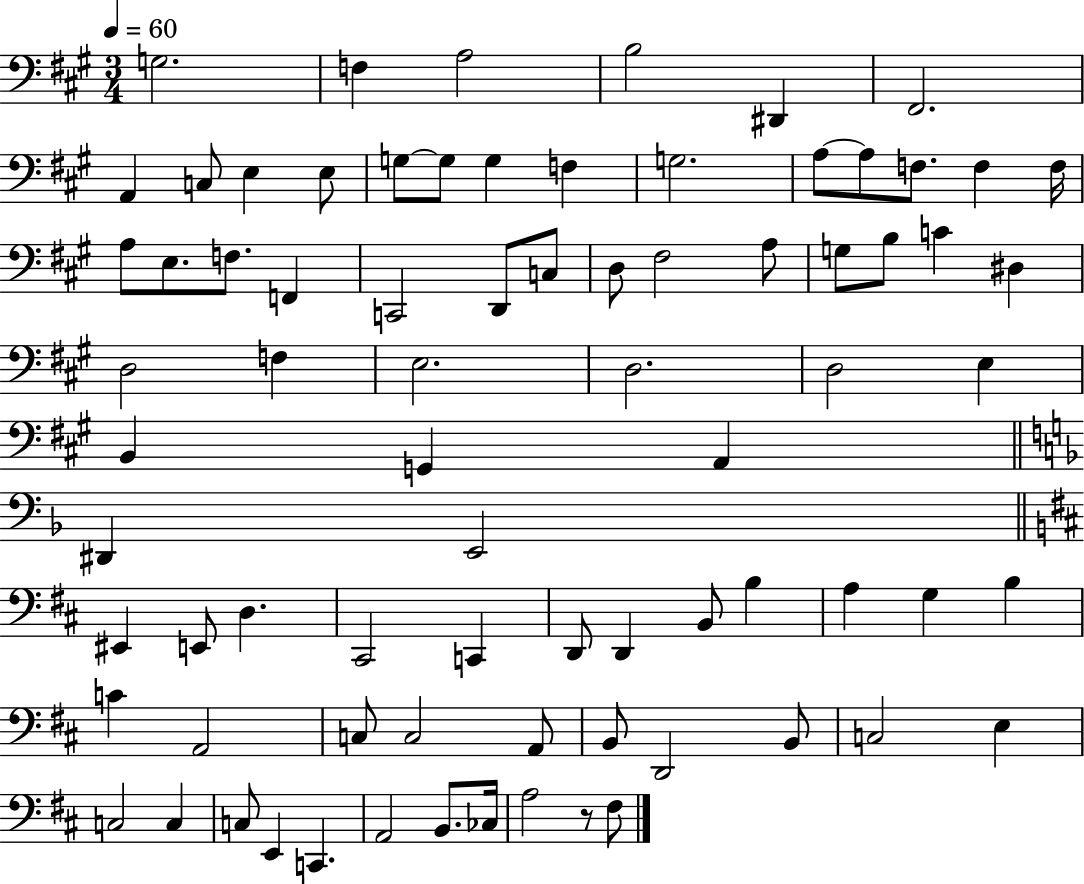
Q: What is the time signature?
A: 3/4